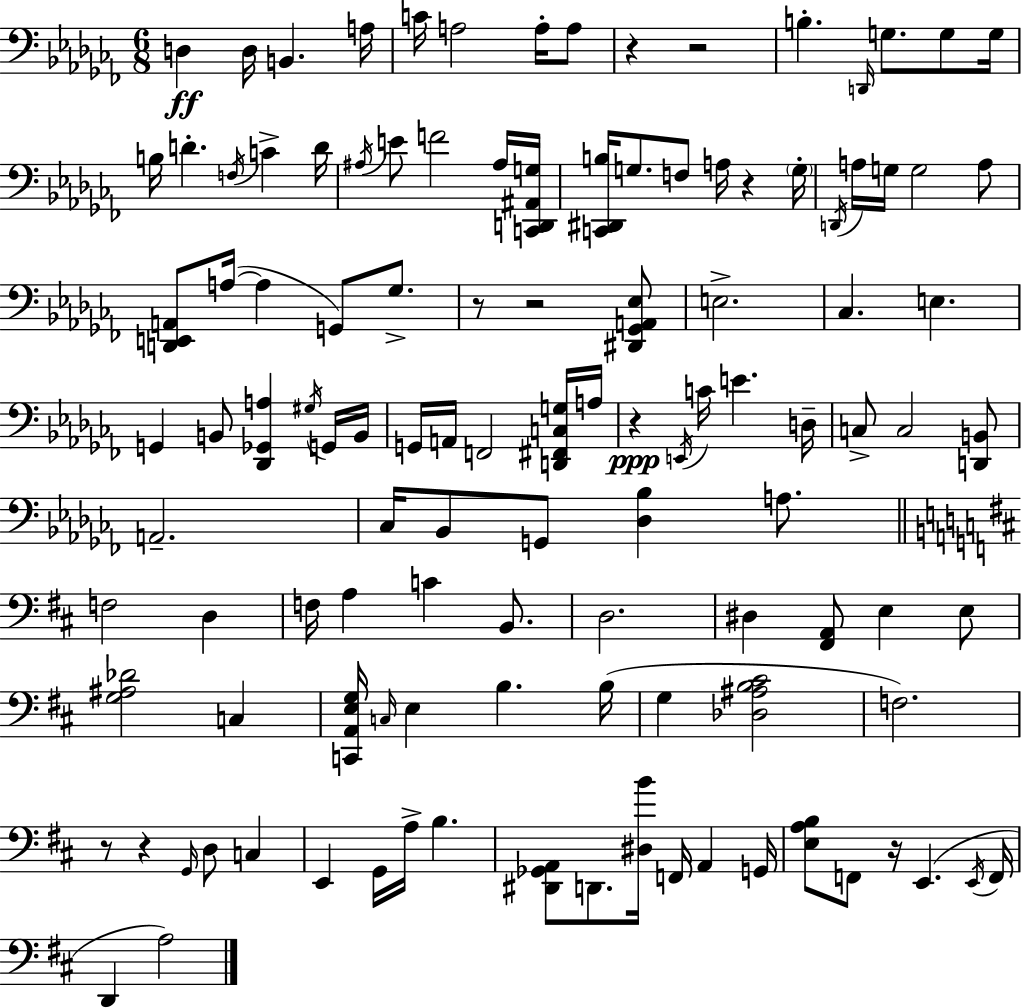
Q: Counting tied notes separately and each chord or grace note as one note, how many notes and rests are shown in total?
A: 116